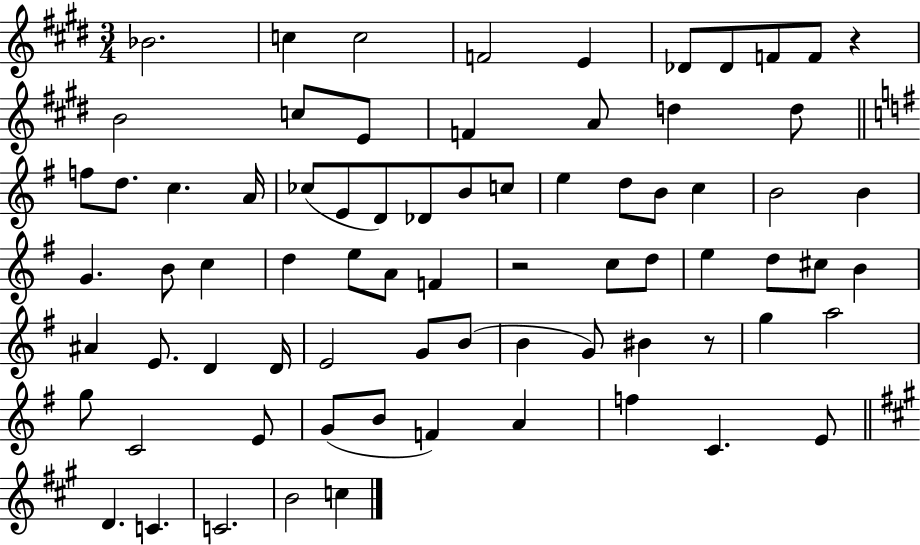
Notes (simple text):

Bb4/h. C5/q C5/h F4/h E4/q Db4/e Db4/e F4/e F4/e R/q B4/h C5/e E4/e F4/q A4/e D5/q D5/e F5/e D5/e. C5/q. A4/s Cb5/e E4/e D4/e Db4/e B4/e C5/e E5/q D5/e B4/e C5/q B4/h B4/q G4/q. B4/e C5/q D5/q E5/e A4/e F4/q R/h C5/e D5/e E5/q D5/e C#5/e B4/q A#4/q E4/e. D4/q D4/s E4/h G4/e B4/e B4/q G4/e B#4/q R/e G5/q A5/h G5/e C4/h E4/e G4/e B4/e F4/q A4/q F5/q C4/q. E4/e D4/q. C4/q. C4/h. B4/h C5/q